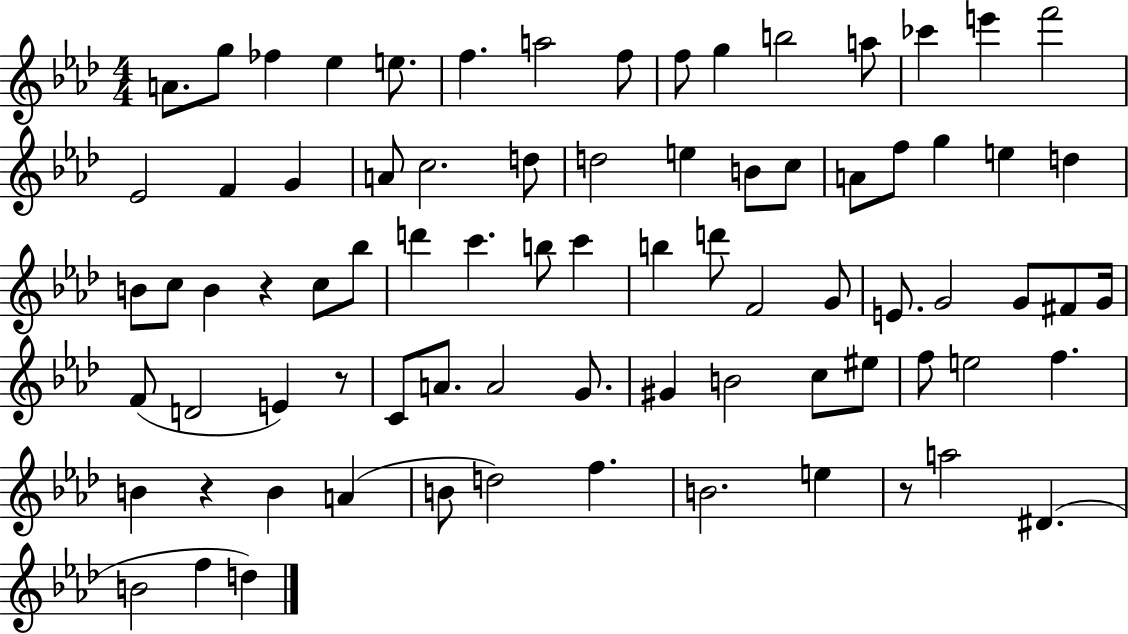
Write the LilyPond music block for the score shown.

{
  \clef treble
  \numericTimeSignature
  \time 4/4
  \key aes \major
  a'8. g''8 fes''4 ees''4 e''8. | f''4. a''2 f''8 | f''8 g''4 b''2 a''8 | ces'''4 e'''4 f'''2 | \break ees'2 f'4 g'4 | a'8 c''2. d''8 | d''2 e''4 b'8 c''8 | a'8 f''8 g''4 e''4 d''4 | \break b'8 c''8 b'4 r4 c''8 bes''8 | d'''4 c'''4. b''8 c'''4 | b''4 d'''8 f'2 g'8 | e'8. g'2 g'8 fis'8 g'16 | \break f'8( d'2 e'4) r8 | c'8 a'8. a'2 g'8. | gis'4 b'2 c''8 eis''8 | f''8 e''2 f''4. | \break b'4 r4 b'4 a'4( | b'8 d''2) f''4. | b'2. e''4 | r8 a''2 dis'4.( | \break b'2 f''4 d''4) | \bar "|."
}